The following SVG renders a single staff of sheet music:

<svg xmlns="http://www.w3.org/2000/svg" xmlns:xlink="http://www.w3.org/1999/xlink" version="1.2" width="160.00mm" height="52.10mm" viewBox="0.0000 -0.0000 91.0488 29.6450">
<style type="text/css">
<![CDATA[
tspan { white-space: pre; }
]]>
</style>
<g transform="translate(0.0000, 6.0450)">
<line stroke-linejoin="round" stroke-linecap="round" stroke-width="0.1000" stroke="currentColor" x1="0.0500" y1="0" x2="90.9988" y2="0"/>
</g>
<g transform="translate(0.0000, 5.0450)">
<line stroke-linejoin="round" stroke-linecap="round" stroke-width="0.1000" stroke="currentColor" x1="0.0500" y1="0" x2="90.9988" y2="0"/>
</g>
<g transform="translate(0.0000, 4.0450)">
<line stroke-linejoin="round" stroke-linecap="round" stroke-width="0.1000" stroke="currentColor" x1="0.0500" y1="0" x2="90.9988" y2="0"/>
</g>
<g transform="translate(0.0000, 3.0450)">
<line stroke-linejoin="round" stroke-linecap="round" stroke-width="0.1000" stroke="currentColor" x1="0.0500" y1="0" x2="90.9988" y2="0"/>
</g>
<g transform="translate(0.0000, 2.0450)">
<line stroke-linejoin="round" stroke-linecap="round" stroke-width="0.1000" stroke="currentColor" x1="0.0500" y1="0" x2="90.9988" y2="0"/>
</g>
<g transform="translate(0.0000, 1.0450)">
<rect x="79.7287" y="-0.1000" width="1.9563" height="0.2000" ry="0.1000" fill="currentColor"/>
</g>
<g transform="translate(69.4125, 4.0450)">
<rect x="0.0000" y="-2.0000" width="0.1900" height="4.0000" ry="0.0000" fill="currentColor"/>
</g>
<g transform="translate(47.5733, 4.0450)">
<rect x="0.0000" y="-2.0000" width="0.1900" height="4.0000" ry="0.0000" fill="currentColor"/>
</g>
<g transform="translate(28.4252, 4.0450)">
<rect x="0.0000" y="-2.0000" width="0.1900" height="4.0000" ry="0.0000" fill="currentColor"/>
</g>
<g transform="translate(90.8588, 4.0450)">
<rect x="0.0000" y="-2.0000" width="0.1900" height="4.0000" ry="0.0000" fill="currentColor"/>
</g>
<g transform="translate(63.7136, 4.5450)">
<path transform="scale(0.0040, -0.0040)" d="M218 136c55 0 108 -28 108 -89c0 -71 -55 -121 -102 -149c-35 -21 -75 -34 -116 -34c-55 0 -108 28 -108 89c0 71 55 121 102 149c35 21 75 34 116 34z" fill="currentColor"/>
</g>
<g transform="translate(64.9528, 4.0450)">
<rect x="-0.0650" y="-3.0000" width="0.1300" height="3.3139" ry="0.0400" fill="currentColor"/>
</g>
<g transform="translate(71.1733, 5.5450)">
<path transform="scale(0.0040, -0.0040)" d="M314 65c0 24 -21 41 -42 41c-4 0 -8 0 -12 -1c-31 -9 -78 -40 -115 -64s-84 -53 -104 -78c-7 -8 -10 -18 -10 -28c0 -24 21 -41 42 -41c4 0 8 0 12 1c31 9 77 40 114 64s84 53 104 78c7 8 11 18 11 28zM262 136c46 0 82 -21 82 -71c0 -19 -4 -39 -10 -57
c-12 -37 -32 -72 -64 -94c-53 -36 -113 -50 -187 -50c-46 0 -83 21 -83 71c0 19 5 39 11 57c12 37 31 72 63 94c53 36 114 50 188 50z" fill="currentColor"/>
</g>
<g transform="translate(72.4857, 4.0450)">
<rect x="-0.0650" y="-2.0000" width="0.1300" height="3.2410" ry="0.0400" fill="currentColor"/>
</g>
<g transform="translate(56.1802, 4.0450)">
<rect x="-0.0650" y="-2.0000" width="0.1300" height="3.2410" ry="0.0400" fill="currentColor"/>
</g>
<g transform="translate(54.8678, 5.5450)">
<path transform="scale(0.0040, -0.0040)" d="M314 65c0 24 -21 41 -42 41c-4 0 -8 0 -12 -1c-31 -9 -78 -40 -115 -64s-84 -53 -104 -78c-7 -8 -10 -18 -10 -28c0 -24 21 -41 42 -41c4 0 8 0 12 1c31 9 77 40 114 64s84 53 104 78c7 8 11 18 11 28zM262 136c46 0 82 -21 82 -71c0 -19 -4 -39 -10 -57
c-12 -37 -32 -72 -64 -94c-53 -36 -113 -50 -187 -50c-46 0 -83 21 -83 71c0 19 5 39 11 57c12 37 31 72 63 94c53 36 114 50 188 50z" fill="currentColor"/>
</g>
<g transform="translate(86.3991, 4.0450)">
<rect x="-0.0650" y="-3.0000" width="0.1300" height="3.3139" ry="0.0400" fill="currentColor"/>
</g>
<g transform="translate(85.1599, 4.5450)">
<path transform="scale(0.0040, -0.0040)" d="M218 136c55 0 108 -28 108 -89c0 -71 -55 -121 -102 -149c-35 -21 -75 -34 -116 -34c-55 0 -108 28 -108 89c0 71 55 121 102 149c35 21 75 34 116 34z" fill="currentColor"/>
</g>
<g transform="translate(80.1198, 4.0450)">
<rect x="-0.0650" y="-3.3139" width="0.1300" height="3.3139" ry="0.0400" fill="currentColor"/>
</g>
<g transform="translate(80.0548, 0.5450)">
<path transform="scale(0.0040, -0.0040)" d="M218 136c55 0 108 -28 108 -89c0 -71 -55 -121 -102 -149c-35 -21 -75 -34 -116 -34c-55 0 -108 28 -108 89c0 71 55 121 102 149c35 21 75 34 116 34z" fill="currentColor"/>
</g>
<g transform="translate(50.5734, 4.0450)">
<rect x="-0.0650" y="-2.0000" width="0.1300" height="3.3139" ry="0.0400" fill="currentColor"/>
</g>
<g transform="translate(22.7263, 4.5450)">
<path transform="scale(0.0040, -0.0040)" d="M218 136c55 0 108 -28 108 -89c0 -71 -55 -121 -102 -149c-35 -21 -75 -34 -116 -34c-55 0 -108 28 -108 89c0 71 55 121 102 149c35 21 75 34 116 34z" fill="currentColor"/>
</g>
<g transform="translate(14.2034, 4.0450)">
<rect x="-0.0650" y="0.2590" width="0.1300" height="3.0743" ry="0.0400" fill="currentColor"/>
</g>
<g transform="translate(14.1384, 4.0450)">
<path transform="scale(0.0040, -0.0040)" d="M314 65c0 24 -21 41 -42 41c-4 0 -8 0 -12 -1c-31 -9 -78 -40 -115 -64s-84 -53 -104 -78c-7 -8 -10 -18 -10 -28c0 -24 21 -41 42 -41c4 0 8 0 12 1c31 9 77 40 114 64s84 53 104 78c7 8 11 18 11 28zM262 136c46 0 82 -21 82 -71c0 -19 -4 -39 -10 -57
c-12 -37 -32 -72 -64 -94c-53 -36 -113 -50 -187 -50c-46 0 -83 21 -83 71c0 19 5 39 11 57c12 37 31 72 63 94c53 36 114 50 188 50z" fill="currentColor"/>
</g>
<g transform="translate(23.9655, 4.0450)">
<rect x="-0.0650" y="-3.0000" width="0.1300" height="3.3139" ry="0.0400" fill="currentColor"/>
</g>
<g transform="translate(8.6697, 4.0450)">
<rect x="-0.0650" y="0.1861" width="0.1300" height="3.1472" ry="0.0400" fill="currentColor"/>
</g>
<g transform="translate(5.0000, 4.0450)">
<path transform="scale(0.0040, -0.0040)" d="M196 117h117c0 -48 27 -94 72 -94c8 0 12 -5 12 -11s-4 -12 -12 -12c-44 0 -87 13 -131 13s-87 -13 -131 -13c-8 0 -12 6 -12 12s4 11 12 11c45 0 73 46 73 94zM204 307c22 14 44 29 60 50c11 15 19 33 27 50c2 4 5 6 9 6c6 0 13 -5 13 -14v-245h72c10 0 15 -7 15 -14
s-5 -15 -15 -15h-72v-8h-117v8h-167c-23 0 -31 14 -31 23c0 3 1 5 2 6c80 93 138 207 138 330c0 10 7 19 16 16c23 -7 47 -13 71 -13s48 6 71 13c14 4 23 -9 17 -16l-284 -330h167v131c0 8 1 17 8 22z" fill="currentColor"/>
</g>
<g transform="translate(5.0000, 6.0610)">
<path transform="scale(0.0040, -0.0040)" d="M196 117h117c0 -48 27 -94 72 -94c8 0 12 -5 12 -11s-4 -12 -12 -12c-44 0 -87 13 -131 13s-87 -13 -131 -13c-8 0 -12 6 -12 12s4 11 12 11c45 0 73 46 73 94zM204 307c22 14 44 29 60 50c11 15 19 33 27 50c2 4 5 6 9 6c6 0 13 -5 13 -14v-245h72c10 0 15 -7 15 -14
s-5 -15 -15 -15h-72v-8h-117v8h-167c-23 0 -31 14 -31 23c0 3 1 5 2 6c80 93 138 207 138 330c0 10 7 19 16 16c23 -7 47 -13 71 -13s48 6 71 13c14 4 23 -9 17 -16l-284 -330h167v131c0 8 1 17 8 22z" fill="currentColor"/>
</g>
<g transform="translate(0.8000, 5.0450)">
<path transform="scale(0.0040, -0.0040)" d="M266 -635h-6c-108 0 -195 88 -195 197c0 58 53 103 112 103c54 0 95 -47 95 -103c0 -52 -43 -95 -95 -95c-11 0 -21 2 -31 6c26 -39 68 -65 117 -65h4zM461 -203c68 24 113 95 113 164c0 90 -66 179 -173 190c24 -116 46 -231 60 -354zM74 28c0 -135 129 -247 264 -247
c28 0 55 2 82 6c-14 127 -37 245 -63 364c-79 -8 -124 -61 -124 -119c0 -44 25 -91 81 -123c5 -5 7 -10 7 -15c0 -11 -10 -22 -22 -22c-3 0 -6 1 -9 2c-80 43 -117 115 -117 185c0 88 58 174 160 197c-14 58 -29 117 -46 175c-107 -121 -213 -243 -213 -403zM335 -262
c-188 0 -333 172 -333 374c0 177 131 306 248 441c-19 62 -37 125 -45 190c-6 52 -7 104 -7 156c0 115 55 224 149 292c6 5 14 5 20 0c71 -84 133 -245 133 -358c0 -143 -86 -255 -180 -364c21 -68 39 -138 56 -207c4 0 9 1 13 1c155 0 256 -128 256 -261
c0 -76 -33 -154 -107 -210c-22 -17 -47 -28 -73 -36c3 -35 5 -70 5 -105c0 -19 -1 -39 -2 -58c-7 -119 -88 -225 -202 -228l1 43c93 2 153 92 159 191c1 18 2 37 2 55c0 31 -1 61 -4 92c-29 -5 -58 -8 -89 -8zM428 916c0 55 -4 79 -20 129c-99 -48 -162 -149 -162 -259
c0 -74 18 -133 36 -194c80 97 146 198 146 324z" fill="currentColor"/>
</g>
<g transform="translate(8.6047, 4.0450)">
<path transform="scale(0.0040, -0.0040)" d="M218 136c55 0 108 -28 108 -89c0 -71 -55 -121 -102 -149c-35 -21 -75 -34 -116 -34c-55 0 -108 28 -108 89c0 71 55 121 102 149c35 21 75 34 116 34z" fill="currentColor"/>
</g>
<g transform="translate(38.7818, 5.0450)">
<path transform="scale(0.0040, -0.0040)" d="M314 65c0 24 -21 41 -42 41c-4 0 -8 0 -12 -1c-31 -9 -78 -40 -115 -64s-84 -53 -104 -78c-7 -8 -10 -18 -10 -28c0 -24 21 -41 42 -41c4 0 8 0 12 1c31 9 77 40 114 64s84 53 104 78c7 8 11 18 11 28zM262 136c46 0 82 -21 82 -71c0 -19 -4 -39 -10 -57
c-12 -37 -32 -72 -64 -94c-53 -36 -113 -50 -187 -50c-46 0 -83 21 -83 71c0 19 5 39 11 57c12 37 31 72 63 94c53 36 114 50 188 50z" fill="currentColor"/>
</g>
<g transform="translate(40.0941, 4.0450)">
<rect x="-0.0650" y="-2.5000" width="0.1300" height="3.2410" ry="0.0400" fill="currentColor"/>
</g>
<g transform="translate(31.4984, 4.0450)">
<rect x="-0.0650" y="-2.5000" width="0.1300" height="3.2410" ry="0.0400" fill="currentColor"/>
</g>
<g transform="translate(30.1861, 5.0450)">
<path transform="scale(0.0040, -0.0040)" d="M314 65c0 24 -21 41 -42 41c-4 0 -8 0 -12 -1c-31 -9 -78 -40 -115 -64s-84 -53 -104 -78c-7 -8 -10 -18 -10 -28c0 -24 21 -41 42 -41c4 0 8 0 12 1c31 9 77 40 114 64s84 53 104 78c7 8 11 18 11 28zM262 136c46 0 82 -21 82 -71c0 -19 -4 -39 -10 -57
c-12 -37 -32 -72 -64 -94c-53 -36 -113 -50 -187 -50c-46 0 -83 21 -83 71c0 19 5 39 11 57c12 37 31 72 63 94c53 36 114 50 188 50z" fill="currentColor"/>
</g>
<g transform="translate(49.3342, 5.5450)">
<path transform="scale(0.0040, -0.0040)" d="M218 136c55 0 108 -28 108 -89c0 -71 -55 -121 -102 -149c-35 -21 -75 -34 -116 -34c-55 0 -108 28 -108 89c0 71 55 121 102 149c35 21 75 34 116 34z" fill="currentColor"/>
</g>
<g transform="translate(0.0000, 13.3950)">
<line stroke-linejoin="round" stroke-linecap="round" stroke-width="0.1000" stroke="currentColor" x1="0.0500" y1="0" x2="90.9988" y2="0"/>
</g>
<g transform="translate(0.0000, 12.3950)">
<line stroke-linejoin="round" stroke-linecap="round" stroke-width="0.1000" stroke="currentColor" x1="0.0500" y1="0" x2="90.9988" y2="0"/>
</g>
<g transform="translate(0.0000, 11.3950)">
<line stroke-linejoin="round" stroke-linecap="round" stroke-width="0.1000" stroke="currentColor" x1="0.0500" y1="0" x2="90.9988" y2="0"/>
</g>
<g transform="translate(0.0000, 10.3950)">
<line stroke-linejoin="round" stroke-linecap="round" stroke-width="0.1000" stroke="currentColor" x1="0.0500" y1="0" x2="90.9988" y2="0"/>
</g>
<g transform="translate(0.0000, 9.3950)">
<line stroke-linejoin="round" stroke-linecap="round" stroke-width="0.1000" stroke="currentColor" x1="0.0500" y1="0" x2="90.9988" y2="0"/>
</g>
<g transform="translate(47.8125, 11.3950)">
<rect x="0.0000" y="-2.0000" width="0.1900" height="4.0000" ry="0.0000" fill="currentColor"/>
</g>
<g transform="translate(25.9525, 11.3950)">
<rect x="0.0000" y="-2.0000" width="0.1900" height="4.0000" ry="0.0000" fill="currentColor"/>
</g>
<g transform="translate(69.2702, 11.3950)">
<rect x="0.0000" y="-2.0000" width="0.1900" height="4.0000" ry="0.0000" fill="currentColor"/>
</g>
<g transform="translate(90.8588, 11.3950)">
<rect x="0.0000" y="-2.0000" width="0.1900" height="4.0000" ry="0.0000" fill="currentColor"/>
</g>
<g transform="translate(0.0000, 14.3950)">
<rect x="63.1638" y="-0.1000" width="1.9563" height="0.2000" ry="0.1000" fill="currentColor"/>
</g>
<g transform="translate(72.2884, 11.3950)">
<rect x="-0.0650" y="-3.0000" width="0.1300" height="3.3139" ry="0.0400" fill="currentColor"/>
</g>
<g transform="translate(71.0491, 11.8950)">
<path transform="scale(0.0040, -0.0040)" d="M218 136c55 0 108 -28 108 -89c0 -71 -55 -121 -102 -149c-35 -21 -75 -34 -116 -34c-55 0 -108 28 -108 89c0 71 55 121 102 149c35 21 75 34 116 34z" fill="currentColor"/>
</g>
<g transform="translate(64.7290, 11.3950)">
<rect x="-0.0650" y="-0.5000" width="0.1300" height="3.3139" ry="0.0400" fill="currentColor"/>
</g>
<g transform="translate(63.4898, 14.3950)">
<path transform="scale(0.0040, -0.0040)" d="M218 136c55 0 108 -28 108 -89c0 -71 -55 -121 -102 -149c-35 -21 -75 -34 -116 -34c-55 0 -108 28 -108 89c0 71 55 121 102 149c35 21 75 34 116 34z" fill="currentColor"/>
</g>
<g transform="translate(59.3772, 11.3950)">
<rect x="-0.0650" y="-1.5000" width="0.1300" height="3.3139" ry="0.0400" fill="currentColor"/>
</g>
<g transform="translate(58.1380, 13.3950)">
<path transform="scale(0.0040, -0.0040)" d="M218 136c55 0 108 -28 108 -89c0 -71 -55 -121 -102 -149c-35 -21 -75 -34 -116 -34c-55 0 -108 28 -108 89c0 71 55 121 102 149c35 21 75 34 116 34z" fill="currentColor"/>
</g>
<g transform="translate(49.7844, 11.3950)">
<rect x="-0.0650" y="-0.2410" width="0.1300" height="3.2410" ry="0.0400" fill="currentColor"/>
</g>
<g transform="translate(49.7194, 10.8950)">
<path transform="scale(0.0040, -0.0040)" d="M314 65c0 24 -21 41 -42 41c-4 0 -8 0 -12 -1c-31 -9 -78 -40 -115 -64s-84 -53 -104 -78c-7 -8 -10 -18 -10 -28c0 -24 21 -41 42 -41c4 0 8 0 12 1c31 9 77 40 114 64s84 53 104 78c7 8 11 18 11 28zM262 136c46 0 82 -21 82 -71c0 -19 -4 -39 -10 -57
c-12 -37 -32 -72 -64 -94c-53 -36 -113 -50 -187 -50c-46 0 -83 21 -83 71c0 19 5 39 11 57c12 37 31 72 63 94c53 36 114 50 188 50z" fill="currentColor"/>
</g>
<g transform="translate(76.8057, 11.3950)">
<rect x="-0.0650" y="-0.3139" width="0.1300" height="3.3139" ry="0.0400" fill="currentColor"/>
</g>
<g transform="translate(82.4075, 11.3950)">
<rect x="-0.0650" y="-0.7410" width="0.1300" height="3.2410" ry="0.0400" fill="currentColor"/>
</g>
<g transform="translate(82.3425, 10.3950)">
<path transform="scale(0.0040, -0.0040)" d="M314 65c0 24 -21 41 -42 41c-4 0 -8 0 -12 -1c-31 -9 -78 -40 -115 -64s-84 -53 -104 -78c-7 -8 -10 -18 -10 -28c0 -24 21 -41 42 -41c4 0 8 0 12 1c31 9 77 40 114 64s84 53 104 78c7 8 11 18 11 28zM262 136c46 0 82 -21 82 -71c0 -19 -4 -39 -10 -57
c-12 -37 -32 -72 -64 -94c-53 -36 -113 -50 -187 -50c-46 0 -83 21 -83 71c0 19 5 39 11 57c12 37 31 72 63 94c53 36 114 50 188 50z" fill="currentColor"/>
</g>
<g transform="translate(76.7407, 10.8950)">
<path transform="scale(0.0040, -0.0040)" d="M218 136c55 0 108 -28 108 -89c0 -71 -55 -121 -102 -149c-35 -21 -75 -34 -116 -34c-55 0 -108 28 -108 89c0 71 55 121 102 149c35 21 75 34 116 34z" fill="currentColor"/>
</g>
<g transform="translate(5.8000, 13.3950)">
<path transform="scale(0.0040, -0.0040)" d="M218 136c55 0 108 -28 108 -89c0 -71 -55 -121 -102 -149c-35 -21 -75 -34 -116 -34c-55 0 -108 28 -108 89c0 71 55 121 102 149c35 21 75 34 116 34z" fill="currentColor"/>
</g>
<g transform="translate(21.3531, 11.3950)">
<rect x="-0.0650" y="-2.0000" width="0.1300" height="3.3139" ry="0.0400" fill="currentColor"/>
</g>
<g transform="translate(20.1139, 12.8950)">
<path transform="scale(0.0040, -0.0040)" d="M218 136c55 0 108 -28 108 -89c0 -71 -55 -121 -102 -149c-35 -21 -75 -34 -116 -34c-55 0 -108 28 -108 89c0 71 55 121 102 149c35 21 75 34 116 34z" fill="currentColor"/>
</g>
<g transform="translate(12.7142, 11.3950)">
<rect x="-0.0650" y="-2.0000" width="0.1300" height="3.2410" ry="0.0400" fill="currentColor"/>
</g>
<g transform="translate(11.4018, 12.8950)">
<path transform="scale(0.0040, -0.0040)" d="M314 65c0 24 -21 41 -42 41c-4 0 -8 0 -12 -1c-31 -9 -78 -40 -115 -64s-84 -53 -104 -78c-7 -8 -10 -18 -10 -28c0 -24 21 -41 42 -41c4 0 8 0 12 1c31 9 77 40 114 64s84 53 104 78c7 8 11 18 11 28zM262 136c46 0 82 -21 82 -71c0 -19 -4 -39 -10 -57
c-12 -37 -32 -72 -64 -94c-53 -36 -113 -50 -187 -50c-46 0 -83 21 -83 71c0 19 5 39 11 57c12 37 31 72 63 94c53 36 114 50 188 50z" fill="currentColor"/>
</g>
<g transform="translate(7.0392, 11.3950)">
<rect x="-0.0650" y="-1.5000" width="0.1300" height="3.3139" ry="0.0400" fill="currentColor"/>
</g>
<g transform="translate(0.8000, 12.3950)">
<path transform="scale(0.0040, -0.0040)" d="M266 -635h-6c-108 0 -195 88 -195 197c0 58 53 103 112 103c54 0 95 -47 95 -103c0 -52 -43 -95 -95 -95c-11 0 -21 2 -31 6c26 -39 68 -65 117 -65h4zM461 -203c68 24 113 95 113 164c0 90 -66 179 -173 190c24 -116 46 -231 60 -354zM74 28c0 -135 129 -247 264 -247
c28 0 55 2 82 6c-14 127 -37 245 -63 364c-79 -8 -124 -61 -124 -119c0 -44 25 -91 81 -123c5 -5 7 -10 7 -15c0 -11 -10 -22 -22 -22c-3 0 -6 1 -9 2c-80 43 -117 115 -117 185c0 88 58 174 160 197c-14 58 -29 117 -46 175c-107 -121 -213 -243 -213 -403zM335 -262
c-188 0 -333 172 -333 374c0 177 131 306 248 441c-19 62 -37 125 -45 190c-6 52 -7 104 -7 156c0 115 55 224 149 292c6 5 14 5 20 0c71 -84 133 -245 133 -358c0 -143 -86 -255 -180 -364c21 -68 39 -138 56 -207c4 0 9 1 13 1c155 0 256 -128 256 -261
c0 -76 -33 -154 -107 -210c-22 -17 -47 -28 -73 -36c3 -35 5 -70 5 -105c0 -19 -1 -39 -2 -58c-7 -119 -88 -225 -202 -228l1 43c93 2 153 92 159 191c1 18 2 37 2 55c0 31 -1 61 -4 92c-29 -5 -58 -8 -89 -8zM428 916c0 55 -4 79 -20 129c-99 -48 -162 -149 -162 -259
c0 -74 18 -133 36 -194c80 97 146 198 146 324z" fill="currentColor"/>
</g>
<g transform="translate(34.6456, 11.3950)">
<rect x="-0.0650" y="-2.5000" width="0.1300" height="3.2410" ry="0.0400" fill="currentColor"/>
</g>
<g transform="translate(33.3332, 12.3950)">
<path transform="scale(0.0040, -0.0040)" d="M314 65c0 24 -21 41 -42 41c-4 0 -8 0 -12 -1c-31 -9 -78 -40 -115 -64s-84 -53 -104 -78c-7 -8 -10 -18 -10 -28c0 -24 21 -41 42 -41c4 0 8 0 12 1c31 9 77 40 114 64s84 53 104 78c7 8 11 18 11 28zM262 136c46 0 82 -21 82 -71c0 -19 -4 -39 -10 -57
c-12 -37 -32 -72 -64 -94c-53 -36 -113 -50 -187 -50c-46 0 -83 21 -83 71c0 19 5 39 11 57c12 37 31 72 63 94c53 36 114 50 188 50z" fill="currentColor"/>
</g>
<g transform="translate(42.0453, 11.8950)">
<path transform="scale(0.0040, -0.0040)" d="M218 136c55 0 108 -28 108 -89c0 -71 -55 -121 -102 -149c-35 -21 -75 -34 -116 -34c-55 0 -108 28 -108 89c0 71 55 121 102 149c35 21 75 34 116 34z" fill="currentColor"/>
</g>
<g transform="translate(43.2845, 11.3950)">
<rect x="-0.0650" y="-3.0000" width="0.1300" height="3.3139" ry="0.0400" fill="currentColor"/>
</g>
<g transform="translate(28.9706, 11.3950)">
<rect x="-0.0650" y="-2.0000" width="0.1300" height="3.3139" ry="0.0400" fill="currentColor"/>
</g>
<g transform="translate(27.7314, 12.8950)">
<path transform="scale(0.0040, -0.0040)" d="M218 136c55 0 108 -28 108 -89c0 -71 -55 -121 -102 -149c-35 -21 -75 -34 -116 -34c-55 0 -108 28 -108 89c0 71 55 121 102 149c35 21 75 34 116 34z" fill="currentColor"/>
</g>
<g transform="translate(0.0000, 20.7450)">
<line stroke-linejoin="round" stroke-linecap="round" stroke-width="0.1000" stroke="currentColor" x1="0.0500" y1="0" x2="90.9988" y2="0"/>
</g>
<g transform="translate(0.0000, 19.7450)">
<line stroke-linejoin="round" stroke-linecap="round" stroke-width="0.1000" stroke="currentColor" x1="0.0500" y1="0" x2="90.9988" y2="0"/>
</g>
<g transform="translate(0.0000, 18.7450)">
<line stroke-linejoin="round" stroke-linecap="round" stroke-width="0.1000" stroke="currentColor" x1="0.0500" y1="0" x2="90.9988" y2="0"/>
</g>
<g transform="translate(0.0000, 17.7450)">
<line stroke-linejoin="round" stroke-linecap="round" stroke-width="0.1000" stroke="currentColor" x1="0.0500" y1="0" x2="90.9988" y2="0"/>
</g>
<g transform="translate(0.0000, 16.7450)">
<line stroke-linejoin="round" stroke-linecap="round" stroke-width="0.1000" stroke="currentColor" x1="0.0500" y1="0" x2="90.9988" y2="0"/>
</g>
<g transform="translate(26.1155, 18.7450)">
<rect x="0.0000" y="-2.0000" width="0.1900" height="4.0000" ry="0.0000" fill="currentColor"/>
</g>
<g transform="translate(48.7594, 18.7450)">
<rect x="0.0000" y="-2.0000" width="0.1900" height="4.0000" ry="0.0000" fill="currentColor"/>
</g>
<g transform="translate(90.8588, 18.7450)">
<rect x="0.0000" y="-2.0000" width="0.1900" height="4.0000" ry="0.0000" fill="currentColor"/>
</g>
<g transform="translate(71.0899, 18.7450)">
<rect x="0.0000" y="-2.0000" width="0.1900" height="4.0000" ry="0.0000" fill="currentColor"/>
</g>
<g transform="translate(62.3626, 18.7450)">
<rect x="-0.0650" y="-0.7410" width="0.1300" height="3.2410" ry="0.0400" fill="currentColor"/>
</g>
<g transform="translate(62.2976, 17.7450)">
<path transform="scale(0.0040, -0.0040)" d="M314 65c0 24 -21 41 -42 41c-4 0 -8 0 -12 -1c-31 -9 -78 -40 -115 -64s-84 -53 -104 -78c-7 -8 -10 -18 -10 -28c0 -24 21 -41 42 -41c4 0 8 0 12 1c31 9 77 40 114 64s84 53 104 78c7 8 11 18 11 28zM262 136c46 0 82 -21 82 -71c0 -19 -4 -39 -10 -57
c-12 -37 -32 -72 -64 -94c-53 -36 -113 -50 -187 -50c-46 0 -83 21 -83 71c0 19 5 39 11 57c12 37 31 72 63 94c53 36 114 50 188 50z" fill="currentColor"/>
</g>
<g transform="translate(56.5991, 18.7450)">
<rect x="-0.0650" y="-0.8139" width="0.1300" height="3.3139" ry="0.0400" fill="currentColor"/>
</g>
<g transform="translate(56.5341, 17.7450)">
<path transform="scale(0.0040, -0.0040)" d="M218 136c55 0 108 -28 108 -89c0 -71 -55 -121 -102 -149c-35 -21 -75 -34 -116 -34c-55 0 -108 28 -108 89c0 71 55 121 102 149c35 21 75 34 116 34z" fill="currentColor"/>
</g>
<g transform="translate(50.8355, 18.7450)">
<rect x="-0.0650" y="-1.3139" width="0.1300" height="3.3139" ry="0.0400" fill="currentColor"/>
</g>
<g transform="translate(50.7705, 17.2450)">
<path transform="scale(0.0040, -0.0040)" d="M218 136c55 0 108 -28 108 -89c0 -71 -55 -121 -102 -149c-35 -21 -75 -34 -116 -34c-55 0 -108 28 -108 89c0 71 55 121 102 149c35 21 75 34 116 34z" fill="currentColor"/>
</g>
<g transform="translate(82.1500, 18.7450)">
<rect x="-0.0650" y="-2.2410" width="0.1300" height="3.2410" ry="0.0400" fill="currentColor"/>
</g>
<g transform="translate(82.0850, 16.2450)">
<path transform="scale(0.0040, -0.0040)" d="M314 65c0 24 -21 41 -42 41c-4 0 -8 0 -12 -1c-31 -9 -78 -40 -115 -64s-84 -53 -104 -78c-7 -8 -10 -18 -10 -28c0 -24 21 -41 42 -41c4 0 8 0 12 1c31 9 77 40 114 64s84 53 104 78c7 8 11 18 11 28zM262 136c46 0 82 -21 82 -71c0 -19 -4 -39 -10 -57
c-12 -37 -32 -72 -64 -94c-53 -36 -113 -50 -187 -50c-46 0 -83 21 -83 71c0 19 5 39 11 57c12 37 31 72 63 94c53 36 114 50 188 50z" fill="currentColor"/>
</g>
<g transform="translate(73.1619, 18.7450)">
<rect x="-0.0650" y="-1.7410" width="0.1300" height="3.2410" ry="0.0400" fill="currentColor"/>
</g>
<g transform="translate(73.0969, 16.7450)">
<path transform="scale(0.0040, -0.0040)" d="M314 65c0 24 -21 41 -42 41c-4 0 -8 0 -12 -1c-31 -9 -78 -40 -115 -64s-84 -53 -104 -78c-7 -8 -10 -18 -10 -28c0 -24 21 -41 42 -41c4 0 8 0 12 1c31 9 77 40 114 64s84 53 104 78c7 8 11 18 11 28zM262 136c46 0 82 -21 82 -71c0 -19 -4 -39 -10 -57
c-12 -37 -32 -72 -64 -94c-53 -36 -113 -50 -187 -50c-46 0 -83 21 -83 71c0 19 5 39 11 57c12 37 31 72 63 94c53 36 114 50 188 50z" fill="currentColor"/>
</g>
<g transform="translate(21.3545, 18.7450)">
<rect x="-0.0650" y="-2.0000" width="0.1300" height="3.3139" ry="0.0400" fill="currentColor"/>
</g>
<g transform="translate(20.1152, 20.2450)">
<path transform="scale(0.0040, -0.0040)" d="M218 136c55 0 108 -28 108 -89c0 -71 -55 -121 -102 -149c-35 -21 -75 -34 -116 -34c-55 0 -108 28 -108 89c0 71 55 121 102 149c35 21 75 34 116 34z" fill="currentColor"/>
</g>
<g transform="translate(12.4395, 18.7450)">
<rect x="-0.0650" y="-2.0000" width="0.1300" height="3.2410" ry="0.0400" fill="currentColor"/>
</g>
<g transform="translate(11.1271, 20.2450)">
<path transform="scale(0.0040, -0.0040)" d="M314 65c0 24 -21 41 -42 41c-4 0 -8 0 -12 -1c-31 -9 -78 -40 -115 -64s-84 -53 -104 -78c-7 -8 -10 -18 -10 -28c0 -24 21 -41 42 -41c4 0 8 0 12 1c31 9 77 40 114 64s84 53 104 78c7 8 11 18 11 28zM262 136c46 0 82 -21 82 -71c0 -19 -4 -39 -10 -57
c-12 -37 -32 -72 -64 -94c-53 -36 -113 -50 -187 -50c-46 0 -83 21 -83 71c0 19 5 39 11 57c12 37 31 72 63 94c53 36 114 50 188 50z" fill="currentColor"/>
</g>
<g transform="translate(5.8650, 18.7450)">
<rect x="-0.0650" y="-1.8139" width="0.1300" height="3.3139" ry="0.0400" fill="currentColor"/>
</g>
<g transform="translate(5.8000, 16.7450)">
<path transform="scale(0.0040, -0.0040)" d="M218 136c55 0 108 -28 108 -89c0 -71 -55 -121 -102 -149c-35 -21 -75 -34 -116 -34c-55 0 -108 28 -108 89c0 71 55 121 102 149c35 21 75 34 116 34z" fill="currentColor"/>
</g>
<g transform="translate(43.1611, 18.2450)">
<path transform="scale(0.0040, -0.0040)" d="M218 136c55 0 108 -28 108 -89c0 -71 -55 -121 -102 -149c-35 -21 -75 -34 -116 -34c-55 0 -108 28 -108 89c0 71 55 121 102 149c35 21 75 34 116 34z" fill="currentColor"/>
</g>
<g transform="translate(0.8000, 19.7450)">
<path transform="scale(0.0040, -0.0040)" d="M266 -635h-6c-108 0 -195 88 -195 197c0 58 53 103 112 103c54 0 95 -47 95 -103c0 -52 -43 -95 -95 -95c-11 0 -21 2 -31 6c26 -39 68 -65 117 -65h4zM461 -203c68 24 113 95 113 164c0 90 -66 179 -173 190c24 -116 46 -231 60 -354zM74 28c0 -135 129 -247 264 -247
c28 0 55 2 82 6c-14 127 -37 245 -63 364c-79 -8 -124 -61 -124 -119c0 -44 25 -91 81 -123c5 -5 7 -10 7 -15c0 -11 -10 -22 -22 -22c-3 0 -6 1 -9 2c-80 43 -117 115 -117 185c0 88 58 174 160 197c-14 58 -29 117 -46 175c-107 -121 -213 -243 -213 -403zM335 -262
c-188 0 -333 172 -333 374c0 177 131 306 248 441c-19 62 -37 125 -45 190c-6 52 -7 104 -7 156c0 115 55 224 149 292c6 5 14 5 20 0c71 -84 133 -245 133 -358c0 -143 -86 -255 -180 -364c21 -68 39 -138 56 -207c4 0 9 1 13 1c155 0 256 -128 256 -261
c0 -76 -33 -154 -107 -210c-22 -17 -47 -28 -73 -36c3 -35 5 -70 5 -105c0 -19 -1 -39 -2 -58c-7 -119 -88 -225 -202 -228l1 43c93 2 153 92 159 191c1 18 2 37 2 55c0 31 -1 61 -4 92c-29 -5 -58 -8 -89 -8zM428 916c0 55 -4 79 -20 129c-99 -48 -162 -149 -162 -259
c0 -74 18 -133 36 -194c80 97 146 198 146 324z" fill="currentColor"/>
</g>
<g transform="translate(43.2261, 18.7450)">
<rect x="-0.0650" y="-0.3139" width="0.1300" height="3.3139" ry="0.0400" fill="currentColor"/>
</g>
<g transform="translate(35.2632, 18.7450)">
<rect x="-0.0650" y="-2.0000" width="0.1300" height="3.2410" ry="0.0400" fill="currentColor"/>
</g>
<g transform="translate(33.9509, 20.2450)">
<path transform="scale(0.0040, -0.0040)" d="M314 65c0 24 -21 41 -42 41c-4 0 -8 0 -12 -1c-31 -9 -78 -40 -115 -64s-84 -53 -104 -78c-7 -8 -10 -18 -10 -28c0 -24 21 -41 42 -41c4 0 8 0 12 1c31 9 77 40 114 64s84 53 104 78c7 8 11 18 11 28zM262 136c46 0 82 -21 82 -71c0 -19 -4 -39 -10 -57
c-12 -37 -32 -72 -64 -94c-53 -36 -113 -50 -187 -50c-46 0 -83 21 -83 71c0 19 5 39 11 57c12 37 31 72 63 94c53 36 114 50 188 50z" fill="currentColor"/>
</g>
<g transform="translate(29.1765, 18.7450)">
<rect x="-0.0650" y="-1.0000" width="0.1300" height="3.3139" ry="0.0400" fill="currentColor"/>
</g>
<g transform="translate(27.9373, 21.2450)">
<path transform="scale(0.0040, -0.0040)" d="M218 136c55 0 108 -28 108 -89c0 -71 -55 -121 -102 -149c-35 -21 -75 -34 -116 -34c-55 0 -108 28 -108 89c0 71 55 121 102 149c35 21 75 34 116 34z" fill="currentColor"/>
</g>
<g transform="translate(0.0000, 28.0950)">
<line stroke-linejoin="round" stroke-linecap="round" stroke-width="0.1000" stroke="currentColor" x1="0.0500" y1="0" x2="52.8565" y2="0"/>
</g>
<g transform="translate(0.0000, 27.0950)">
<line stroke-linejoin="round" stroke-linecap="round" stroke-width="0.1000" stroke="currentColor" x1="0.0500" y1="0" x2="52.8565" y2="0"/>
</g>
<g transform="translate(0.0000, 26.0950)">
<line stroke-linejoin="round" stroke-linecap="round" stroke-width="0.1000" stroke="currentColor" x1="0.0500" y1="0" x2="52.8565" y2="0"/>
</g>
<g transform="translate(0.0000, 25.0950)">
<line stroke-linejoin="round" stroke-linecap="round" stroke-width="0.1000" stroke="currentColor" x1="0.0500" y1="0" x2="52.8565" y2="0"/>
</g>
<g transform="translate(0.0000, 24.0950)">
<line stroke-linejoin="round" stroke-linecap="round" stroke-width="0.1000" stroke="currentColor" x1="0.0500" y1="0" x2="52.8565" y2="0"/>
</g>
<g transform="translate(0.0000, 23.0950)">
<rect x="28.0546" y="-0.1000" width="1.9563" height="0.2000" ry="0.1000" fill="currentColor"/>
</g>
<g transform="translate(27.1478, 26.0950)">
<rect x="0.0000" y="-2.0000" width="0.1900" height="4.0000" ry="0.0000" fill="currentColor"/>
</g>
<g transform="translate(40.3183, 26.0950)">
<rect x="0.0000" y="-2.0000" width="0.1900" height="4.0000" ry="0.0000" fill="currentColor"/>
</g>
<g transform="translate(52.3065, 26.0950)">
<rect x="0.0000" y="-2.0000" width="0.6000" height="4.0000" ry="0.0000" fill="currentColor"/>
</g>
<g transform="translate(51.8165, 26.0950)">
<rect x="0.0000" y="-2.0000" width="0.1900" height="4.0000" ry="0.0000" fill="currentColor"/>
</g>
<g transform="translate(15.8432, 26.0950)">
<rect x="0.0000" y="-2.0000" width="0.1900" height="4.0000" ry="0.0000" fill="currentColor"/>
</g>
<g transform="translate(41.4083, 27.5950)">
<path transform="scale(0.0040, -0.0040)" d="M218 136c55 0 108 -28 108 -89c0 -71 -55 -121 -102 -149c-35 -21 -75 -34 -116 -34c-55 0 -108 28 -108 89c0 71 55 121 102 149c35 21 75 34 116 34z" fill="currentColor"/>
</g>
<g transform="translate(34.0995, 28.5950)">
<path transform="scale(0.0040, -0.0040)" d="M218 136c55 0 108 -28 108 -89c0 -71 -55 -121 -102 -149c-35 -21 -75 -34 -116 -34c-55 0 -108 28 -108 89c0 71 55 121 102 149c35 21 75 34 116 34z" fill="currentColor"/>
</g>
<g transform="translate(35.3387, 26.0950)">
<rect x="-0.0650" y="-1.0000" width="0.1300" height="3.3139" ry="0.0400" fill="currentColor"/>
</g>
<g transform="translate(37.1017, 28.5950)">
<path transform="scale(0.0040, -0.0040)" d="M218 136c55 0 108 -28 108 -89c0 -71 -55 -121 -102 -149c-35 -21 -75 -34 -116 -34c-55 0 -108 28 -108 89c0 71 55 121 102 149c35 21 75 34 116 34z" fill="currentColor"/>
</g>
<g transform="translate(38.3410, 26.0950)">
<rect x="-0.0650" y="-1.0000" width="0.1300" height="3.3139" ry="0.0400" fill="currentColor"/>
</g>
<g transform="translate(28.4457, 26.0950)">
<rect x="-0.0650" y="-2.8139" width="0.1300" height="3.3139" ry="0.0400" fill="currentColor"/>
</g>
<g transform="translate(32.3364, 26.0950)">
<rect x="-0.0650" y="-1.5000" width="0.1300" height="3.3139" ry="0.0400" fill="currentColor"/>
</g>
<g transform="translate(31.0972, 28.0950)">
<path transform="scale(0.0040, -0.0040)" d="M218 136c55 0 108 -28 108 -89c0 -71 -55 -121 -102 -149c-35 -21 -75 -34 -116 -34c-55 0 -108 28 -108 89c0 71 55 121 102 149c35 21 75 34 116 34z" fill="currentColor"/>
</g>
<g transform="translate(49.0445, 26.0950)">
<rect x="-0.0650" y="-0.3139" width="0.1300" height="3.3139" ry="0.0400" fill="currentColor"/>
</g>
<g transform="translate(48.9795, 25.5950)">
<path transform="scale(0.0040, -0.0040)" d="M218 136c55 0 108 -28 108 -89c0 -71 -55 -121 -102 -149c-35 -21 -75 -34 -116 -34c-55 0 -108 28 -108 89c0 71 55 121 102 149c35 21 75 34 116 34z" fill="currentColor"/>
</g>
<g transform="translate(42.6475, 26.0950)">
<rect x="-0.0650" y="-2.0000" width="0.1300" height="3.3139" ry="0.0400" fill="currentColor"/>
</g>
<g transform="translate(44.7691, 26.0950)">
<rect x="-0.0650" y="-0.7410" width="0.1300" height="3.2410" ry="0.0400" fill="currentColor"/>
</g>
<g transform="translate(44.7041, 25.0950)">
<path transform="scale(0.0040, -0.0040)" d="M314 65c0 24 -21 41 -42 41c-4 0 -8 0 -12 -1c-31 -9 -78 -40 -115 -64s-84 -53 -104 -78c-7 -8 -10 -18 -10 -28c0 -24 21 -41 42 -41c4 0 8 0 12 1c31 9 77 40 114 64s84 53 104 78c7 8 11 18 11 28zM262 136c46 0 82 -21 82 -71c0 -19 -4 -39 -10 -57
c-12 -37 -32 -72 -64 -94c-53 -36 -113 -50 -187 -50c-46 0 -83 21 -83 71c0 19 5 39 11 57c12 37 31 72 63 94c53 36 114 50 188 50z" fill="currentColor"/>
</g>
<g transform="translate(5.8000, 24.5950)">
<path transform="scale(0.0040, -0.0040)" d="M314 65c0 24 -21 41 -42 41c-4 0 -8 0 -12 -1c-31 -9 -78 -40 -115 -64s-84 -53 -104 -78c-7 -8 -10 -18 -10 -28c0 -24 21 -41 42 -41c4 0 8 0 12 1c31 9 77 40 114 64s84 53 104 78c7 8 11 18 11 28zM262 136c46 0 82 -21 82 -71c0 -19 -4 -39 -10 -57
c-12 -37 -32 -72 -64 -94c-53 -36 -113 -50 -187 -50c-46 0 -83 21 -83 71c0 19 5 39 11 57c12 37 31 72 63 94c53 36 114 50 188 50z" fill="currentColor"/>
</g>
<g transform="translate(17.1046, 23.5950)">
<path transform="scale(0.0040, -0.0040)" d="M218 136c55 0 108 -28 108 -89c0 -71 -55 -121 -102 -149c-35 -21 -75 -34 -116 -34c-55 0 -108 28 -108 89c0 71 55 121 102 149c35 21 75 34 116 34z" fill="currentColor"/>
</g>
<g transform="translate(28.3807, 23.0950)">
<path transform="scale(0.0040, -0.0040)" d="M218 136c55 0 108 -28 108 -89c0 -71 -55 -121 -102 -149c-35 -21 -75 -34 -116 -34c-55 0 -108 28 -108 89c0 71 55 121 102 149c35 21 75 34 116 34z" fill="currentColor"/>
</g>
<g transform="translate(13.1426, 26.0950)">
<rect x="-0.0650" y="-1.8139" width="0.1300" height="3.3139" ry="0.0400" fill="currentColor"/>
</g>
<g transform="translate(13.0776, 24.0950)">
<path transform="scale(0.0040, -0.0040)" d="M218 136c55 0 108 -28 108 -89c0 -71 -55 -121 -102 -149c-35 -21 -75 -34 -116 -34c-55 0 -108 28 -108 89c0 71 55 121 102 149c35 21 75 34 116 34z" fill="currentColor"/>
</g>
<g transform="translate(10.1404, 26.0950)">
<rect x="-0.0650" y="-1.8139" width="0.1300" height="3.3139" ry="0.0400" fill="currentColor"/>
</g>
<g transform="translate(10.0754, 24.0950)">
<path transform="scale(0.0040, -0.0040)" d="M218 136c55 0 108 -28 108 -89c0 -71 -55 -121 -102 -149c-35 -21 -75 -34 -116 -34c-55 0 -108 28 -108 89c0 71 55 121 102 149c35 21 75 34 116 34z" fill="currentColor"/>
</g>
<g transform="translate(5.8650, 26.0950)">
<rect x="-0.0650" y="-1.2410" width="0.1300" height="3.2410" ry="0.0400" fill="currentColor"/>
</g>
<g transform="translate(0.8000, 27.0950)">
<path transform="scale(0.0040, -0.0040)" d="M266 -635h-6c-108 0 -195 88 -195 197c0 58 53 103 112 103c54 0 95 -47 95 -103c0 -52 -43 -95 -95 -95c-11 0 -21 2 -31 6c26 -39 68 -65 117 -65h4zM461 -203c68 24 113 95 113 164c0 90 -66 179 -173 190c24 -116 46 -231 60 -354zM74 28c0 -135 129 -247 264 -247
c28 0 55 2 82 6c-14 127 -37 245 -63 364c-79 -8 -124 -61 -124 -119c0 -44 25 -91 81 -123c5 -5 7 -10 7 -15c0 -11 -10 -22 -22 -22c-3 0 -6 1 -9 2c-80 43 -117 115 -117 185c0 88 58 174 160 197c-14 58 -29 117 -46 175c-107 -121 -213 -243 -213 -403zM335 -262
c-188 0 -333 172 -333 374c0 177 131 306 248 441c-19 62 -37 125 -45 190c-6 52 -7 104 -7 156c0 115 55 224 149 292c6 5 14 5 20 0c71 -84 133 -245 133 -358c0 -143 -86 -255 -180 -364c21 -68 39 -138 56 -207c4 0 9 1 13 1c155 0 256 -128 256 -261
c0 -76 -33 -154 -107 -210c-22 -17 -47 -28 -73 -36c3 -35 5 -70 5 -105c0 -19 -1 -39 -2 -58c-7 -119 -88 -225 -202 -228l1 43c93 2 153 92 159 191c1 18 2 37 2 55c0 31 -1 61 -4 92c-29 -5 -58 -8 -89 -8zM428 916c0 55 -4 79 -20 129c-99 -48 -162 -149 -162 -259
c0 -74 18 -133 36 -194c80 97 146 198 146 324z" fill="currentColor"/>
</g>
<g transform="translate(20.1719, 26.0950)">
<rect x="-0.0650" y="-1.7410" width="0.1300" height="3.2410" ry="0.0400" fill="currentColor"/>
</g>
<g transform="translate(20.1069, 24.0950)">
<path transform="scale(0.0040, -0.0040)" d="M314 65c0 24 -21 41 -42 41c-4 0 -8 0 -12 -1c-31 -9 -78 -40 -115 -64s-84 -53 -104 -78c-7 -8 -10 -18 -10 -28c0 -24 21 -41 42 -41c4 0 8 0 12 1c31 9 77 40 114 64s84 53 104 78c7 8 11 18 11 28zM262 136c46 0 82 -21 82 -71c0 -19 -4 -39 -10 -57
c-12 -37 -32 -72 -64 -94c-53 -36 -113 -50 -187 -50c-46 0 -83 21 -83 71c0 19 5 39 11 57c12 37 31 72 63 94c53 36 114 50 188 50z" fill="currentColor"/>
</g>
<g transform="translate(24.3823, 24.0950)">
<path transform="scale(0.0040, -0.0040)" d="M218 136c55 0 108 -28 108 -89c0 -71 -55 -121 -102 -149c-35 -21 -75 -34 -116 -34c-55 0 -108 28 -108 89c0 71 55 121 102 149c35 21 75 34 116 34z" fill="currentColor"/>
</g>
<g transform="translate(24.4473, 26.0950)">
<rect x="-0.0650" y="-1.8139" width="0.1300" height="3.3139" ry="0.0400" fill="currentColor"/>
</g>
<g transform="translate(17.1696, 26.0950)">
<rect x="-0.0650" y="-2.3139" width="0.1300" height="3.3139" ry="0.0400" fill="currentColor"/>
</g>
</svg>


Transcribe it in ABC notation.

X:1
T:
M:4/4
L:1/8
K:C
B2 B4 A2 | G4 G4 | F2 F4 A2 | F4 b2 A2 |
E2 F4 F2 | F2 G4 A2 | c4 E2 C2 | A2 c2 d4 |
f2 F4 F2 | D2 F4 c2 | e2 d2 d4 | f4 g4 |
e4 f2 f2 | g2 f4 f2 | a2 E2 D2 D2 | F2 d4 c2 |]